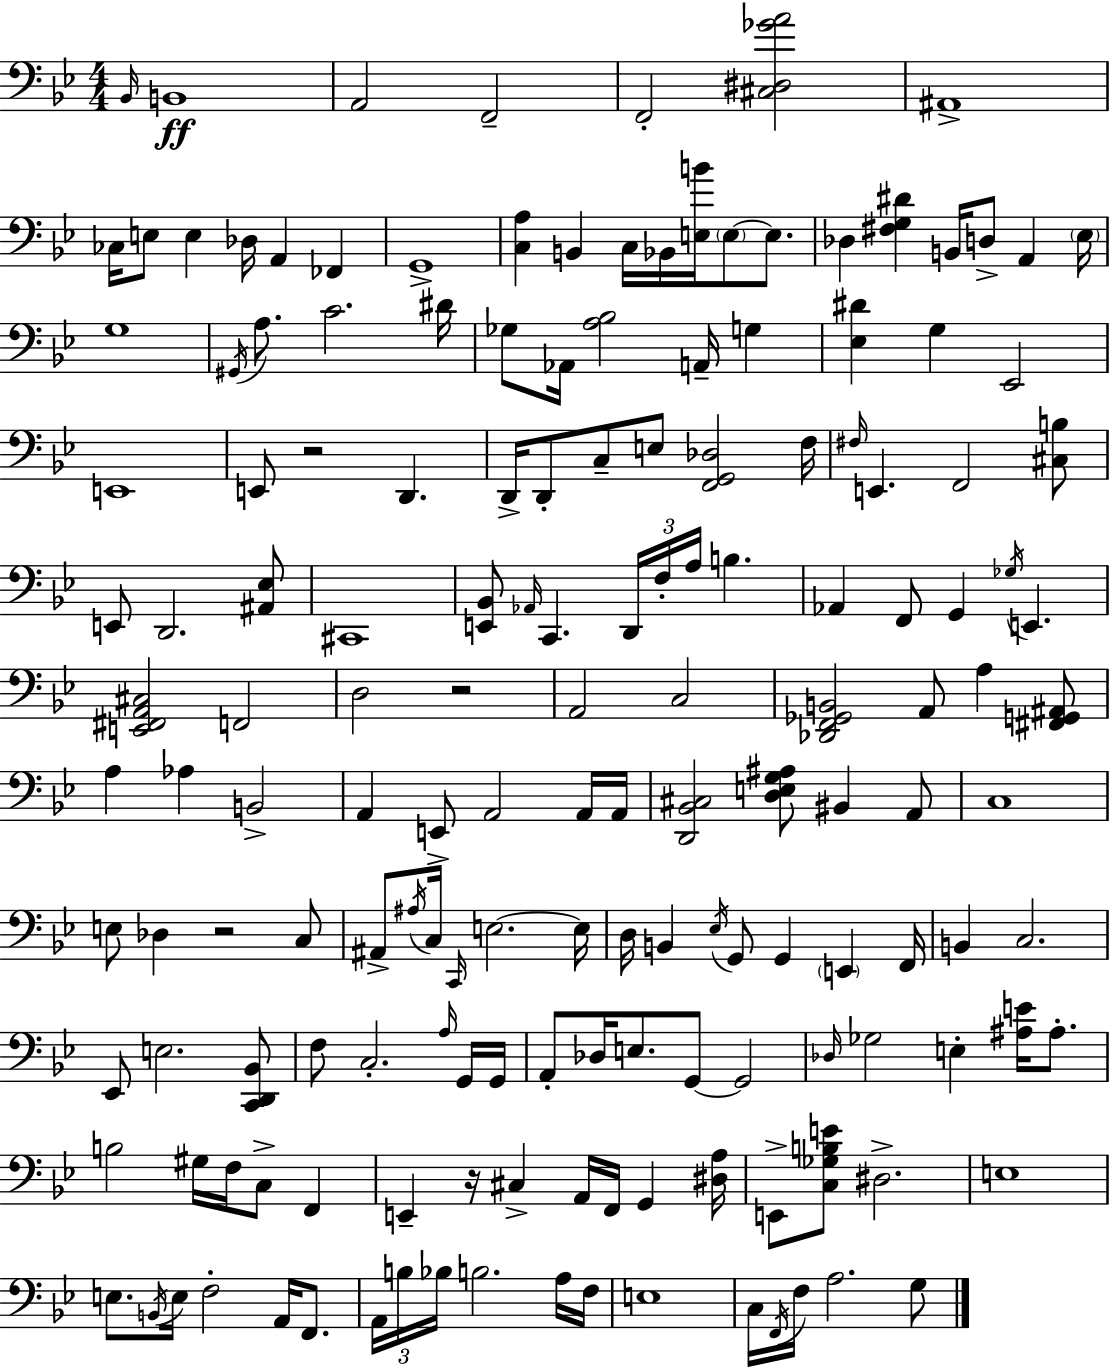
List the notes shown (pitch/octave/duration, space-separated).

{Bb2/s} B2/w A2/h F2/h F2/h [C#3,D#3,Gb4,A4]/h A#2/w Cb3/s E3/e E3/q Db3/s A2/q Fb2/q G2/w [C3,A3]/q B2/q C3/s Bb2/s [E3,B4]/s E3/e E3/e. Db3/q [F#3,G3,D#4]/q B2/s D3/e A2/q Eb3/s G3/w {G#2/s} A3/e. C4/h. D#4/s Gb3/e Ab2/s [A3,Bb3]/h A2/s G3/q [Eb3,D#4]/q G3/q Eb2/h E2/w E2/e R/h D2/q. D2/s D2/e C3/e E3/e [F2,G2,Db3]/h F3/s {F#3/s} E2/q. F2/h [C#3,B3]/e E2/e D2/h. [A#2,Eb3]/e C#2/w [E2,Bb2]/e {Ab2/s} C2/q. 3(D2/s F3/s A3/s) B3/q. Ab2/q F2/e G2/q {Gb3/s} E2/q. [E2,F#2,A2,C#3]/h F2/h D3/h R/h A2/h C3/h [Db2,F2,Gb2,B2]/h A2/e A3/q [F#2,G2,A#2]/e A3/q Ab3/q B2/h A2/q E2/e A2/h A2/s A2/s [D2,Bb2,C#3]/h [D3,E3,G3,A#3]/e B#2/q A2/e C3/w E3/e Db3/q R/h C3/e A#2/e {A#3/s} C3/s {C2/s} E3/h. E3/s D3/s B2/q {Eb3/s} G2/e G2/q E2/q F2/s B2/q C3/h. Eb2/e E3/h. [C2,D2,Bb2]/e F3/e C3/h. {A3/s} G2/s G2/s A2/e Db3/s E3/e. G2/e G2/h {Db3/s} Gb3/h E3/q [A#3,E4]/s A#3/e. B3/h G#3/s F3/s C3/e F2/q E2/q R/s C#3/q A2/s F2/s G2/q [D#3,A3]/s E2/e [C3,Gb3,B3,E4]/e D#3/h. E3/w E3/e. {B2/s} E3/s F3/h A2/s F2/e. 3(A2/s B3/s Bb3/s) B3/h. A3/s F3/s E3/w C3/s {F2/s} F3/s A3/h. G3/e